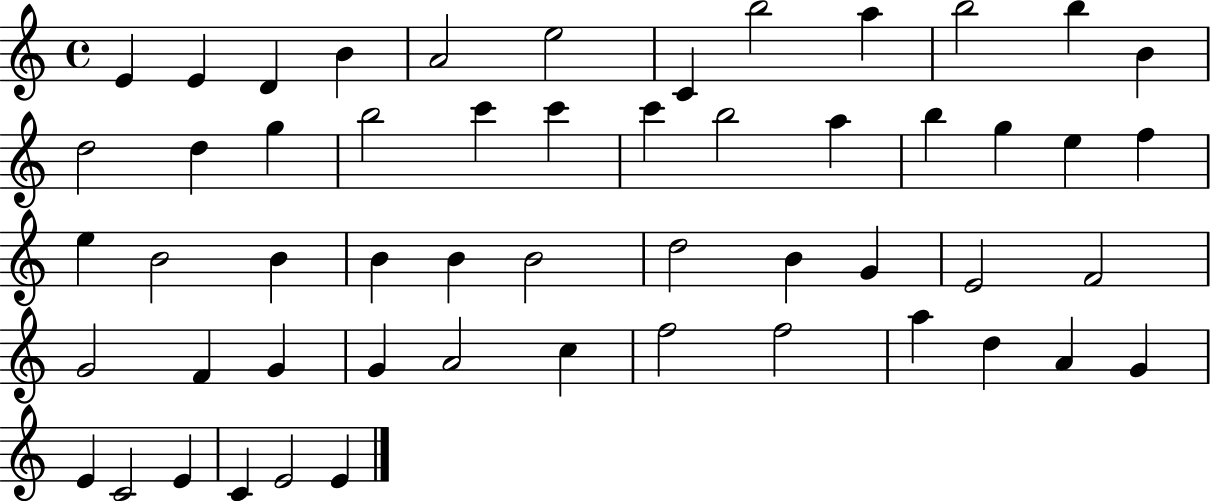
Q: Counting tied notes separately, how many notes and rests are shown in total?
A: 54